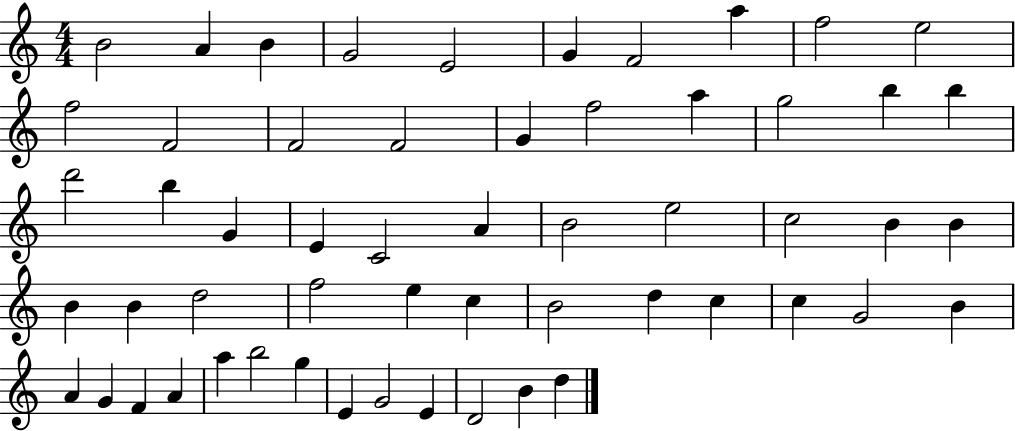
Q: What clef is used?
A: treble